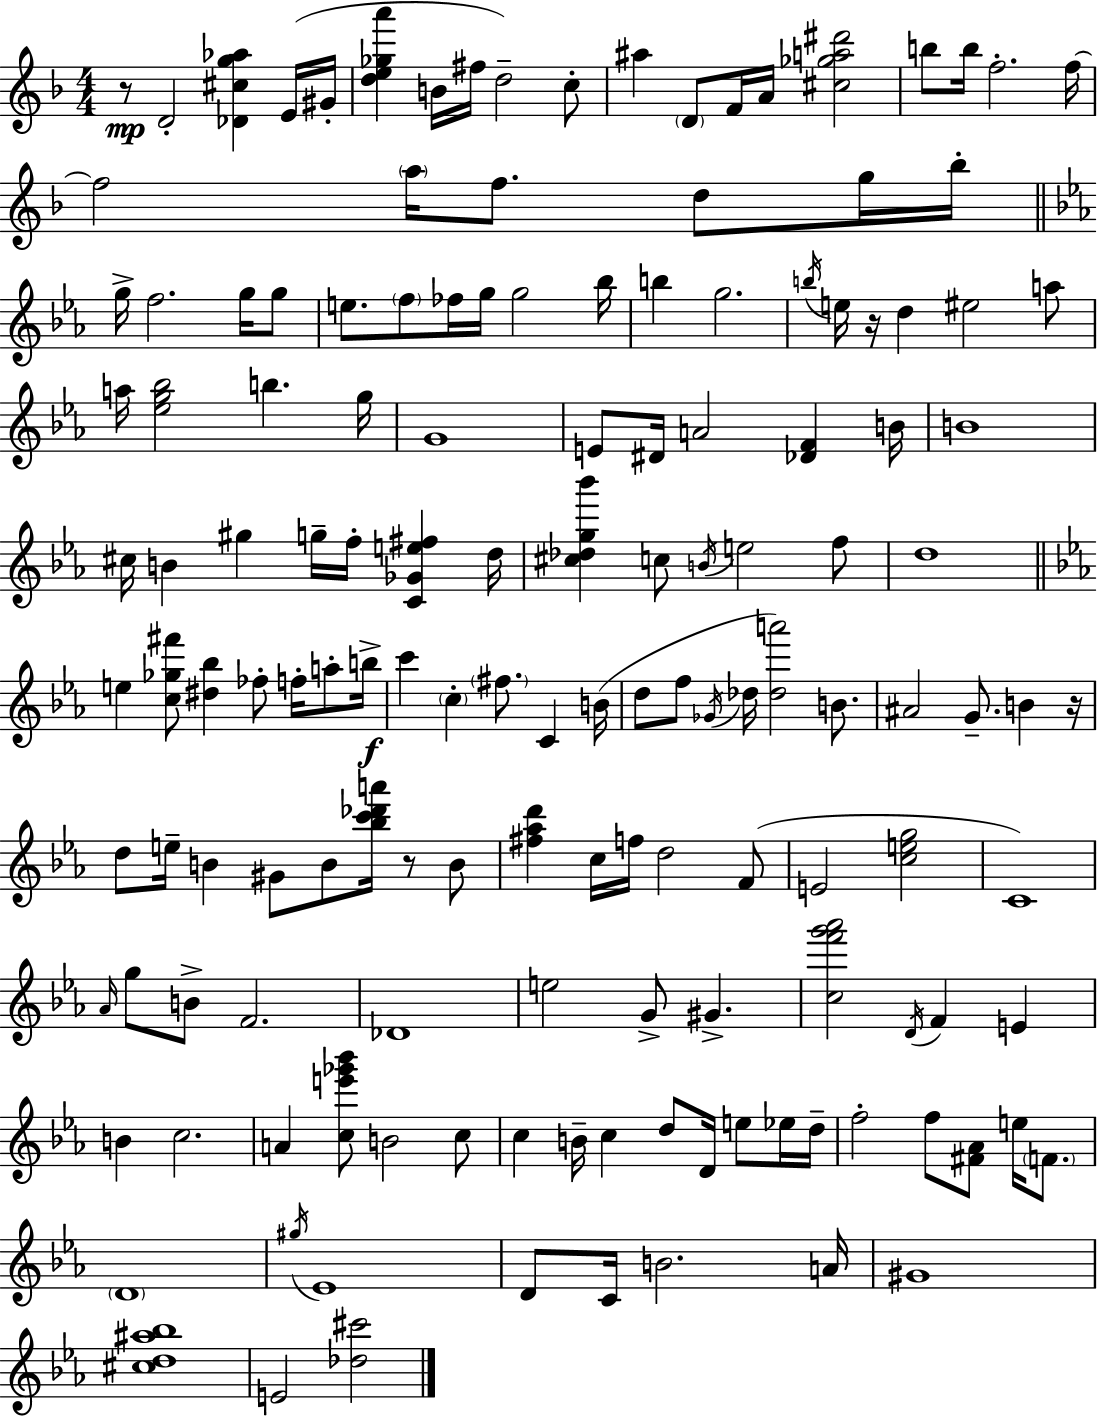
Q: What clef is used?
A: treble